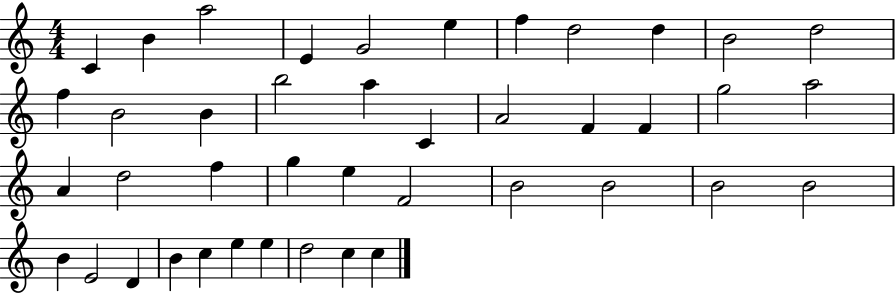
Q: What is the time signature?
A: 4/4